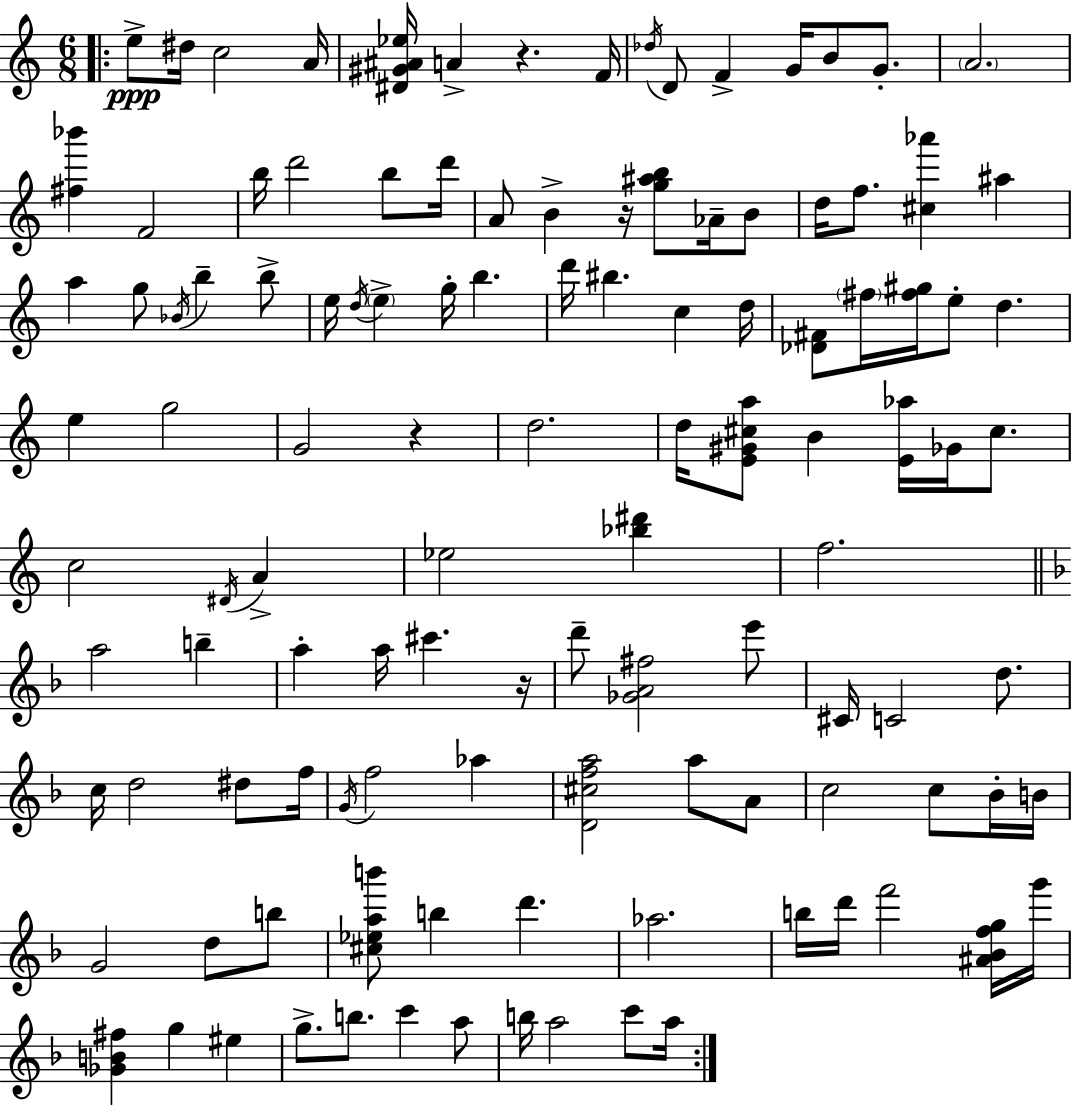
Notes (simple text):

E5/e D#5/s C5/h A4/s [D#4,G#4,A#4,Eb5]/s A4/q R/q. F4/s {Db5/s} D4/e F4/q G4/s B4/e G4/e. A4/h. [F#5,Bb6]/q F4/h B5/s D6/h B5/e D6/s A4/e B4/q R/s [G5,A#5,B5]/e Ab4/s B4/e D5/s F5/e. [C#5,Ab6]/q A#5/q A5/q G5/e {Bb4/s} B5/q B5/e E5/s {D5/s} E5/q G5/s B5/q. D6/s B#5/q. C5/q D5/s [Db4,F#4]/e F#5/s [F#5,G#5]/s E5/e D5/q. E5/q G5/h G4/h R/q D5/h. D5/s [E4,G#4,C#5,A5]/e B4/q [E4,Ab5]/s Gb4/s C#5/e. C5/h {D#4/s} A4/q Eb5/h [Bb5,D#6]/q F5/h. A5/h B5/q A5/q A5/s C#6/q. R/s D6/e [Gb4,A4,F#5]/h E6/e C#4/s C4/h D5/e. C5/s D5/h D#5/e F5/s {G4/s} F5/h Ab5/q [D4,C#5,F5,A5]/h A5/e A4/e C5/h C5/e Bb4/s B4/s G4/h D5/e B5/e [C#5,Eb5,A5,B6]/e B5/q D6/q. Ab5/h. B5/s D6/s F6/h [A#4,Bb4,F5,G5]/s G6/s [Gb4,B4,F#5]/q G5/q E#5/q G5/e. B5/e. C6/q A5/e B5/s A5/h C6/e A5/s